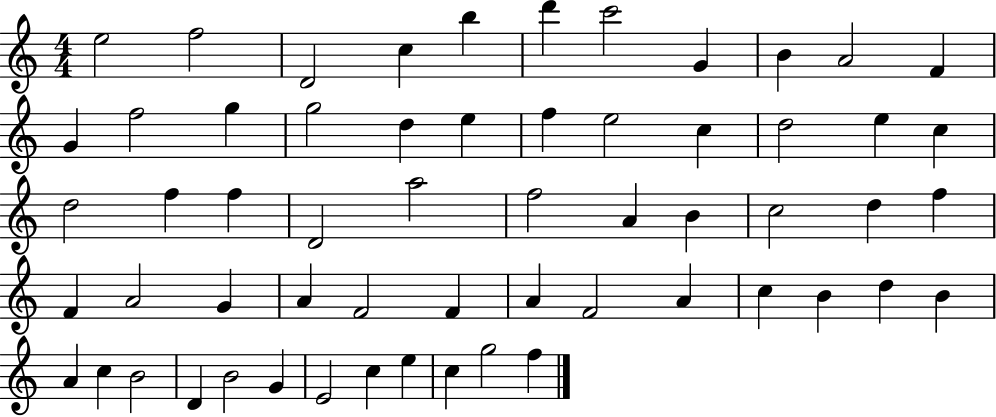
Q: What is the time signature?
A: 4/4